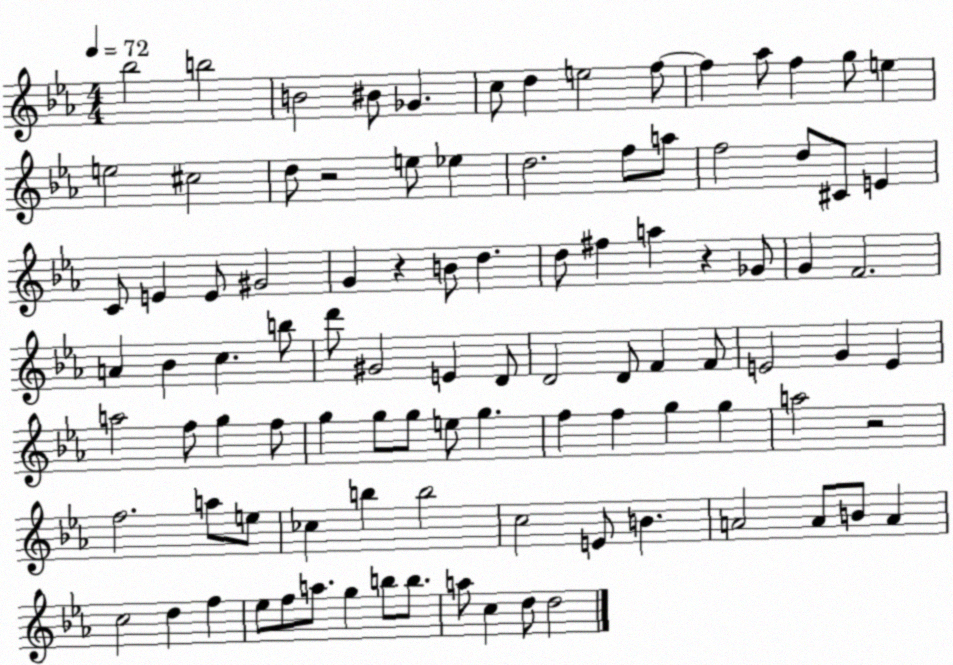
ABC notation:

X:1
T:
M:4/4
L:1/8
Q:1/4=72
K:Eb
b4 =b4 | =B4 ^B _G3 | c d2 =e4 f- | f2 a f2 g =e2 |
=e4 ^c4 | d z4 =e _e2 | d6 f =a | f4 d ^C =E2 |
C =E2 =E ^G4 | G2 z2 =B d3 | d ^f2 =a2 z2 _G | G2 F6 |
=A2 B2 c3 =b | d' ^G4 =E2 D | D4 D F2 F | =E4 G2 =E2 |
=a4 f g2 f | g2 g g =e g3 | f2 f2 g2 g2 | =a4 z4 |
f6 =a =e | _c2 =b2 =b4 | c4 =E =B3 | =A4 =A =B =A2 |
c4 d2 f2 | e f =a3/2 g2 =b =b3/2 | =a c2 d d4 |]